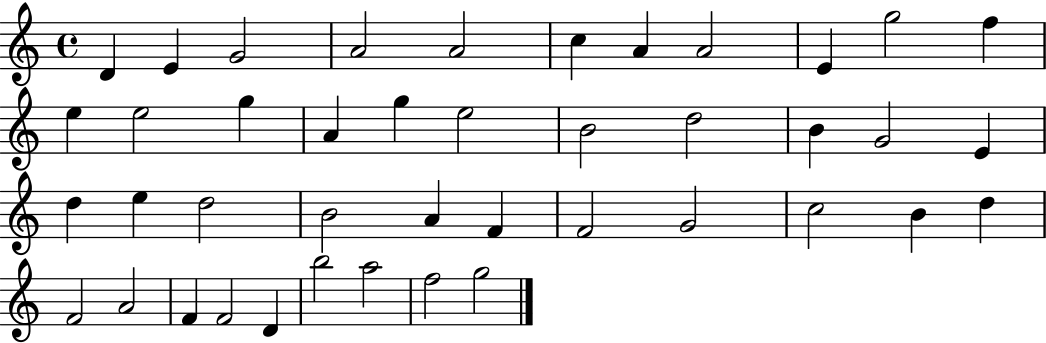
{
  \clef treble
  \time 4/4
  \defaultTimeSignature
  \key c \major
  d'4 e'4 g'2 | a'2 a'2 | c''4 a'4 a'2 | e'4 g''2 f''4 | \break e''4 e''2 g''4 | a'4 g''4 e''2 | b'2 d''2 | b'4 g'2 e'4 | \break d''4 e''4 d''2 | b'2 a'4 f'4 | f'2 g'2 | c''2 b'4 d''4 | \break f'2 a'2 | f'4 f'2 d'4 | b''2 a''2 | f''2 g''2 | \break \bar "|."
}